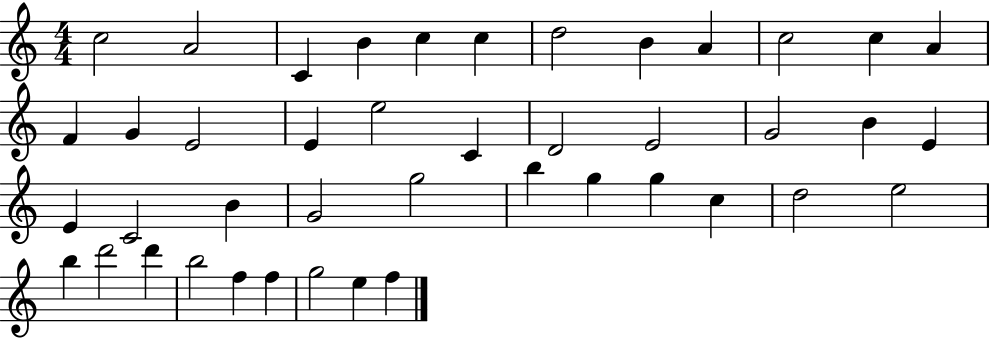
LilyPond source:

{
  \clef treble
  \numericTimeSignature
  \time 4/4
  \key c \major
  c''2 a'2 | c'4 b'4 c''4 c''4 | d''2 b'4 a'4 | c''2 c''4 a'4 | \break f'4 g'4 e'2 | e'4 e''2 c'4 | d'2 e'2 | g'2 b'4 e'4 | \break e'4 c'2 b'4 | g'2 g''2 | b''4 g''4 g''4 c''4 | d''2 e''2 | \break b''4 d'''2 d'''4 | b''2 f''4 f''4 | g''2 e''4 f''4 | \bar "|."
}